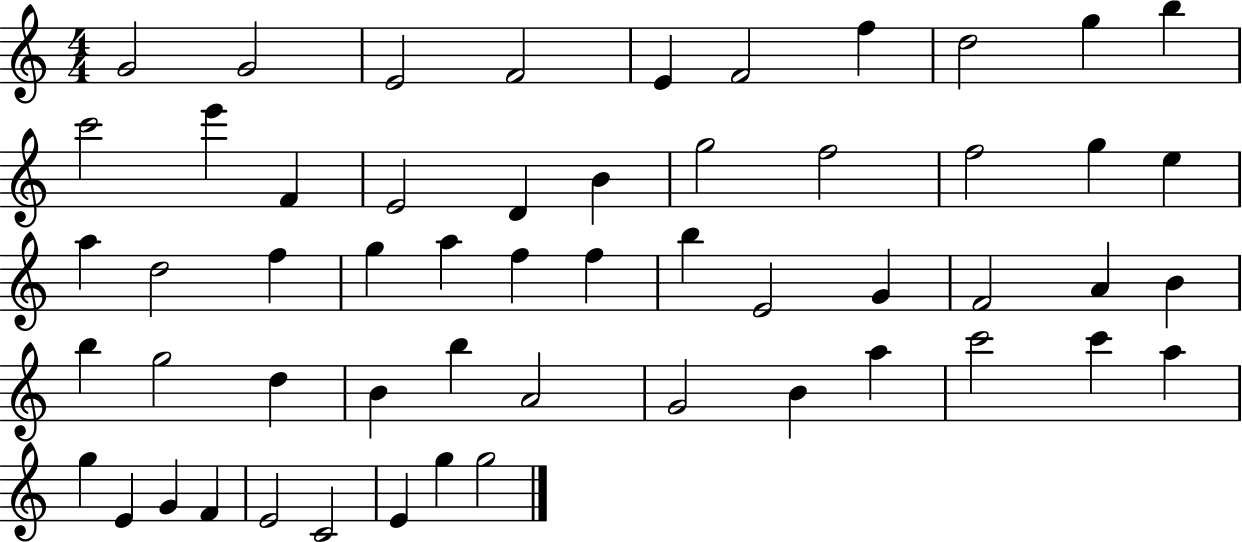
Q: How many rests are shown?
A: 0